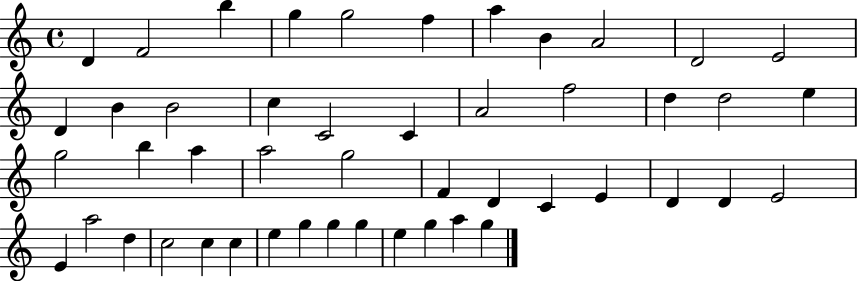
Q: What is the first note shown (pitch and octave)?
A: D4